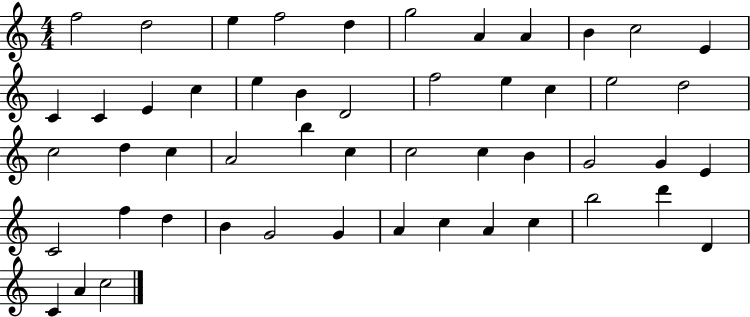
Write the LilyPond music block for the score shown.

{
  \clef treble
  \numericTimeSignature
  \time 4/4
  \key c \major
  f''2 d''2 | e''4 f''2 d''4 | g''2 a'4 a'4 | b'4 c''2 e'4 | \break c'4 c'4 e'4 c''4 | e''4 b'4 d'2 | f''2 e''4 c''4 | e''2 d''2 | \break c''2 d''4 c''4 | a'2 b''4 c''4 | c''2 c''4 b'4 | g'2 g'4 e'4 | \break c'2 f''4 d''4 | b'4 g'2 g'4 | a'4 c''4 a'4 c''4 | b''2 d'''4 d'4 | \break c'4 a'4 c''2 | \bar "|."
}